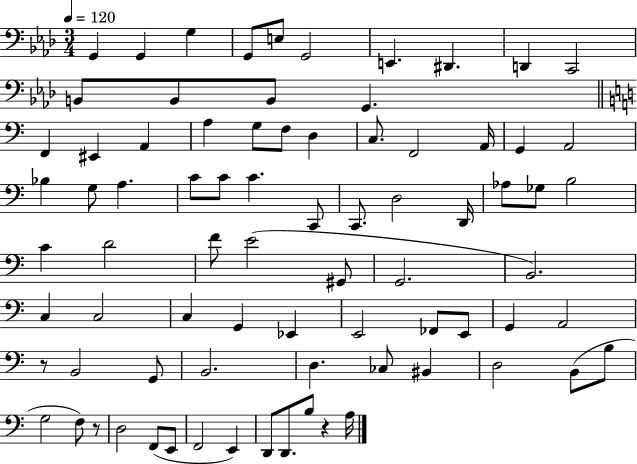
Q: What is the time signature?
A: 3/4